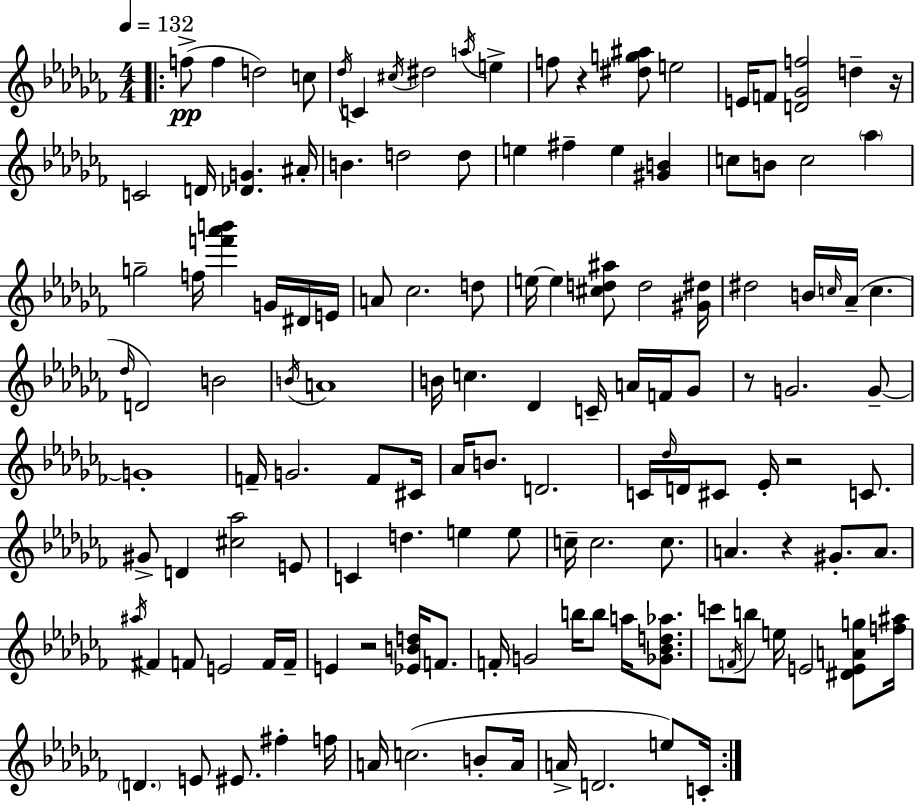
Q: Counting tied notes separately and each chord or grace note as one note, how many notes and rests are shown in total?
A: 134